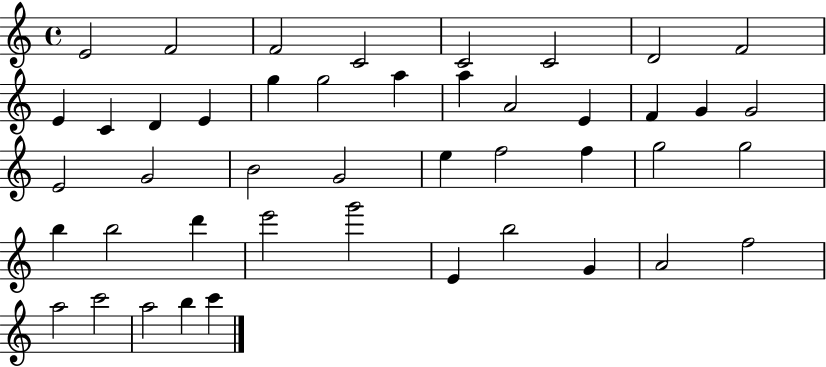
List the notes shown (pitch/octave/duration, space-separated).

E4/h F4/h F4/h C4/h C4/h C4/h D4/h F4/h E4/q C4/q D4/q E4/q G5/q G5/h A5/q A5/q A4/h E4/q F4/q G4/q G4/h E4/h G4/h B4/h G4/h E5/q F5/h F5/q G5/h G5/h B5/q B5/h D6/q E6/h G6/h E4/q B5/h G4/q A4/h F5/h A5/h C6/h A5/h B5/q C6/q